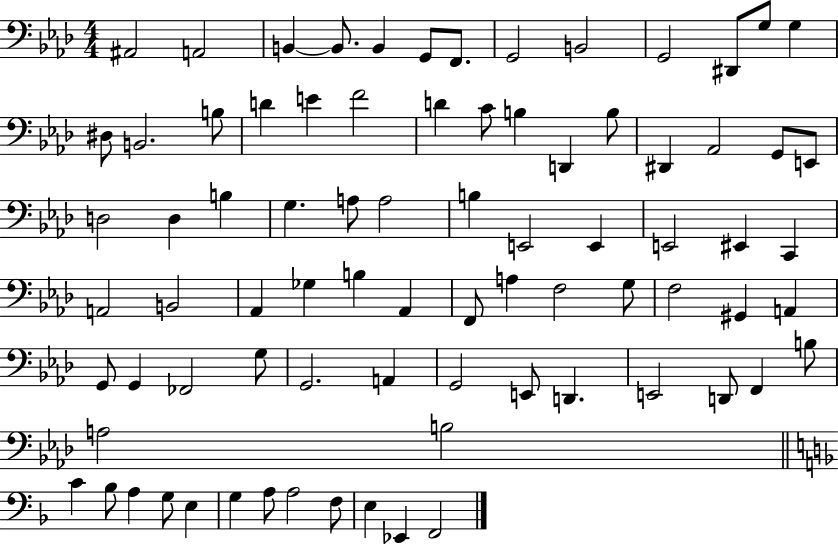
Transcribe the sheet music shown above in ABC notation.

X:1
T:
M:4/4
L:1/8
K:Ab clef=bass
^A,,4 =A,,4 | =B,,2- =B,,3/2 =B,,2 G,, F,,3/2 | G,,4 =B,,4 | G,,4 ^D,, G, G,2 |
^D, =B,,6 =B, | =D2 =E2 F4 | =D2 C =B,2 =D,,2 =B, | ^D,,2 A,,4 G,, =E,, |
=D,4 =D,2 =B,2 | G,3 =A, =A,4 | =B,2 =E,,4 =E,,2 | =E,,4 ^E,,2 C,,2 |
=A,,4 =B,,4 | A,,2 _G,2 =B,2 A,,2 | F,, =A,2 F,4 G, | F,4 ^G,,2 =A,,2 |
G,, G,,2 _F,,4 G, | G,,6 =A,,2 | G,,4 =E,, =D,,3 | =E,,4 =D,, F,,2 =B, |
=A,4 =B,4 ||
K:Dm clef=bass
C2 B, A,2 G, E,2 | G,2 A, A,4 F, | E,2 _E,,2 F,,4 |]